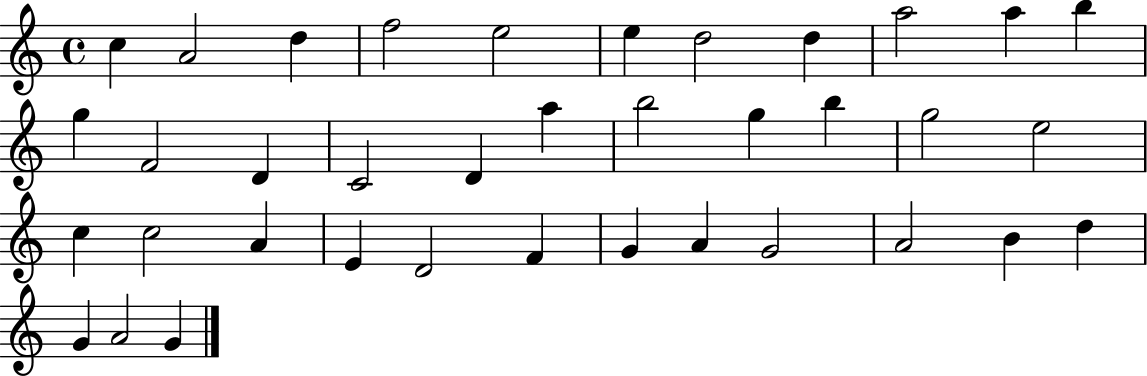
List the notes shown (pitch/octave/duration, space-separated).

C5/q A4/h D5/q F5/h E5/h E5/q D5/h D5/q A5/h A5/q B5/q G5/q F4/h D4/q C4/h D4/q A5/q B5/h G5/q B5/q G5/h E5/h C5/q C5/h A4/q E4/q D4/h F4/q G4/q A4/q G4/h A4/h B4/q D5/q G4/q A4/h G4/q